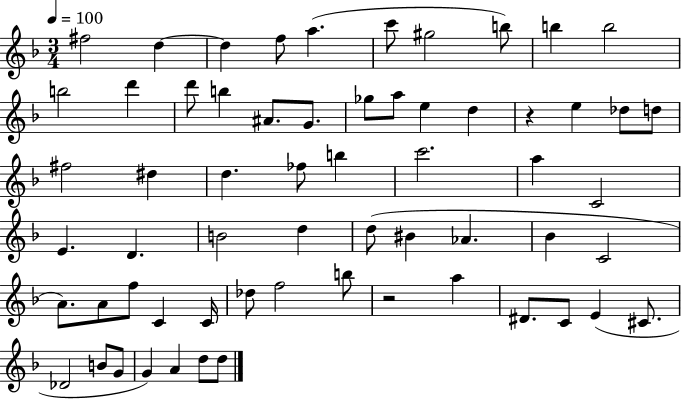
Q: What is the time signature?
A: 3/4